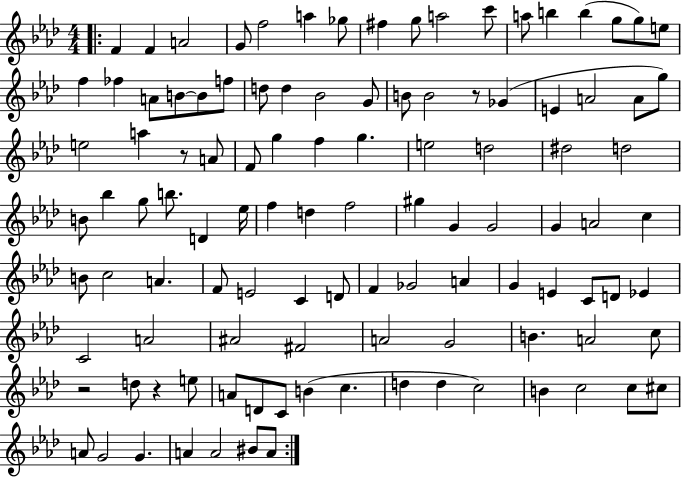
{
  \clef treble
  \numericTimeSignature
  \time 4/4
  \key aes \major
  \repeat volta 2 { \bar ".|:" f'4 f'4 a'2 | g'8 f''2 a''4 ges''8 | fis''4 g''8 a''2 c'''8 | a''8 b''4 b''4( g''8 g''8) e''8 | \break f''4 fes''4 a'8 b'8~ b'8 f''8 | d''8 d''4 bes'2 g'8 | b'8 b'2 r8 ges'4( | e'4 a'2 a'8 g''8) | \break e''2 a''4 r8 a'8 | f'8 g''4 f''4 g''4. | e''2 d''2 | dis''2 d''2 | \break b'8 bes''4 g''8 b''8. d'4 ees''16 | f''4 d''4 f''2 | gis''4 g'4 g'2 | g'4 a'2 c''4 | \break b'8 c''2 a'4. | f'8 e'2 c'4 d'8 | f'4 ges'2 a'4 | g'4 e'4 c'8 d'8 ees'4 | \break c'2 a'2 | ais'2 fis'2 | a'2 g'2 | b'4. a'2 c''8 | \break r2 d''8 r4 e''8 | a'8 d'8 c'8 b'4( c''4. | d''4 d''4 c''2) | b'4 c''2 c''8 cis''8 | \break a'8 g'2 g'4. | a'4 a'2 bis'8 a'8 | }
}